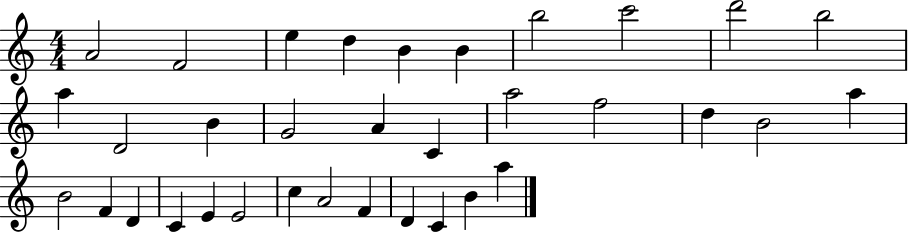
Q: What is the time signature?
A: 4/4